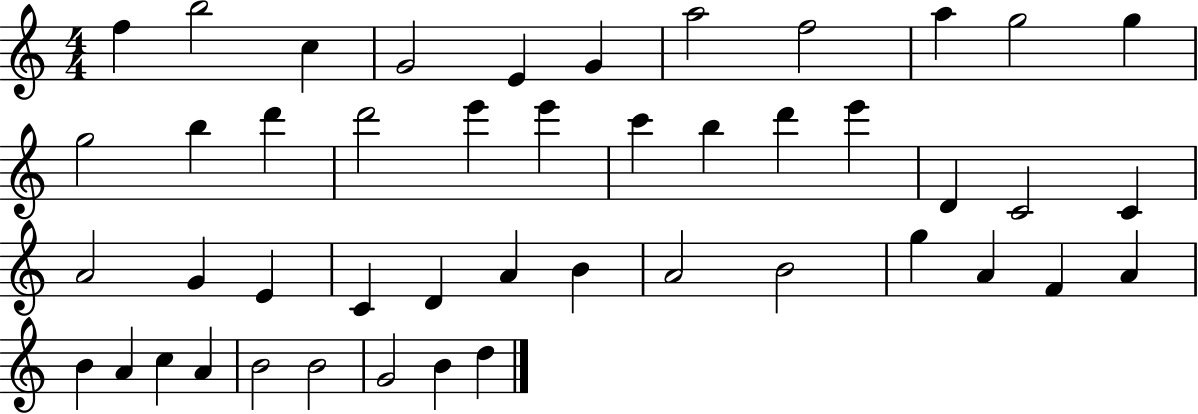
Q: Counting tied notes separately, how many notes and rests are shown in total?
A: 46